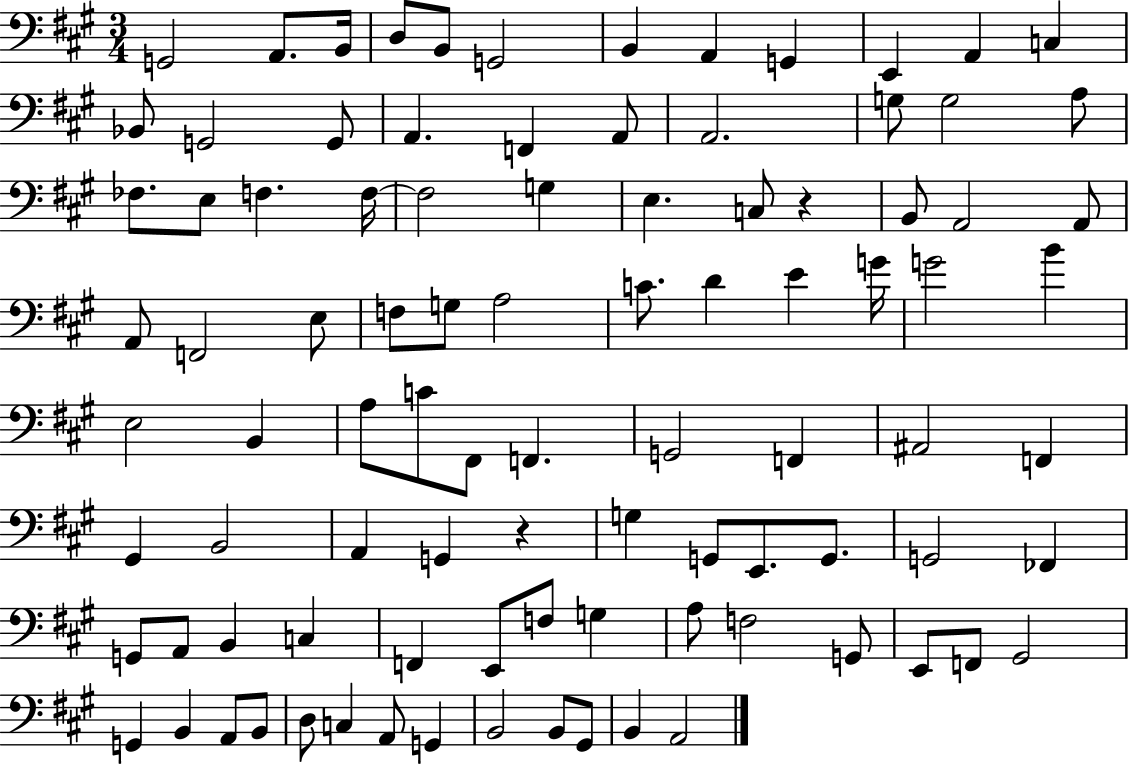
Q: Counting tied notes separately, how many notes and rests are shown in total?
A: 94